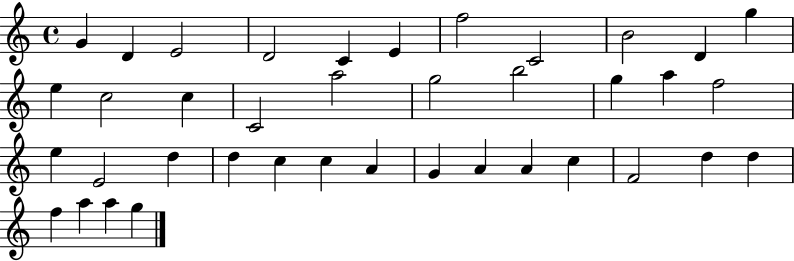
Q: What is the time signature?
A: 4/4